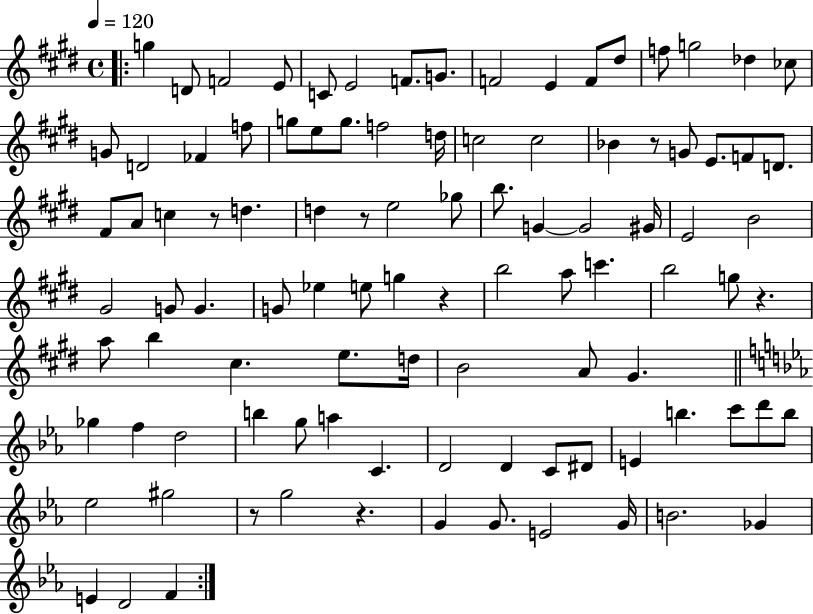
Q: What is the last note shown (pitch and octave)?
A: F4